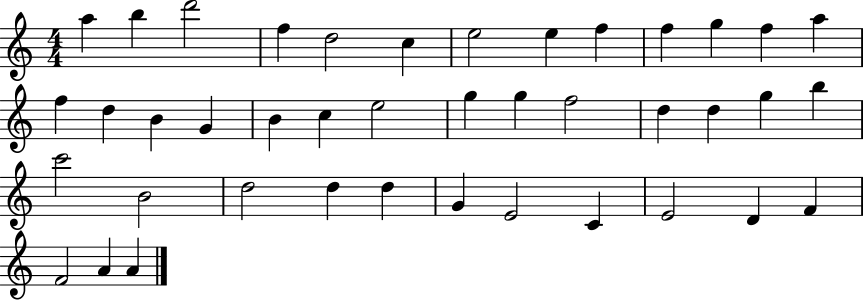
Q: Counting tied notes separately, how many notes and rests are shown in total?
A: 41